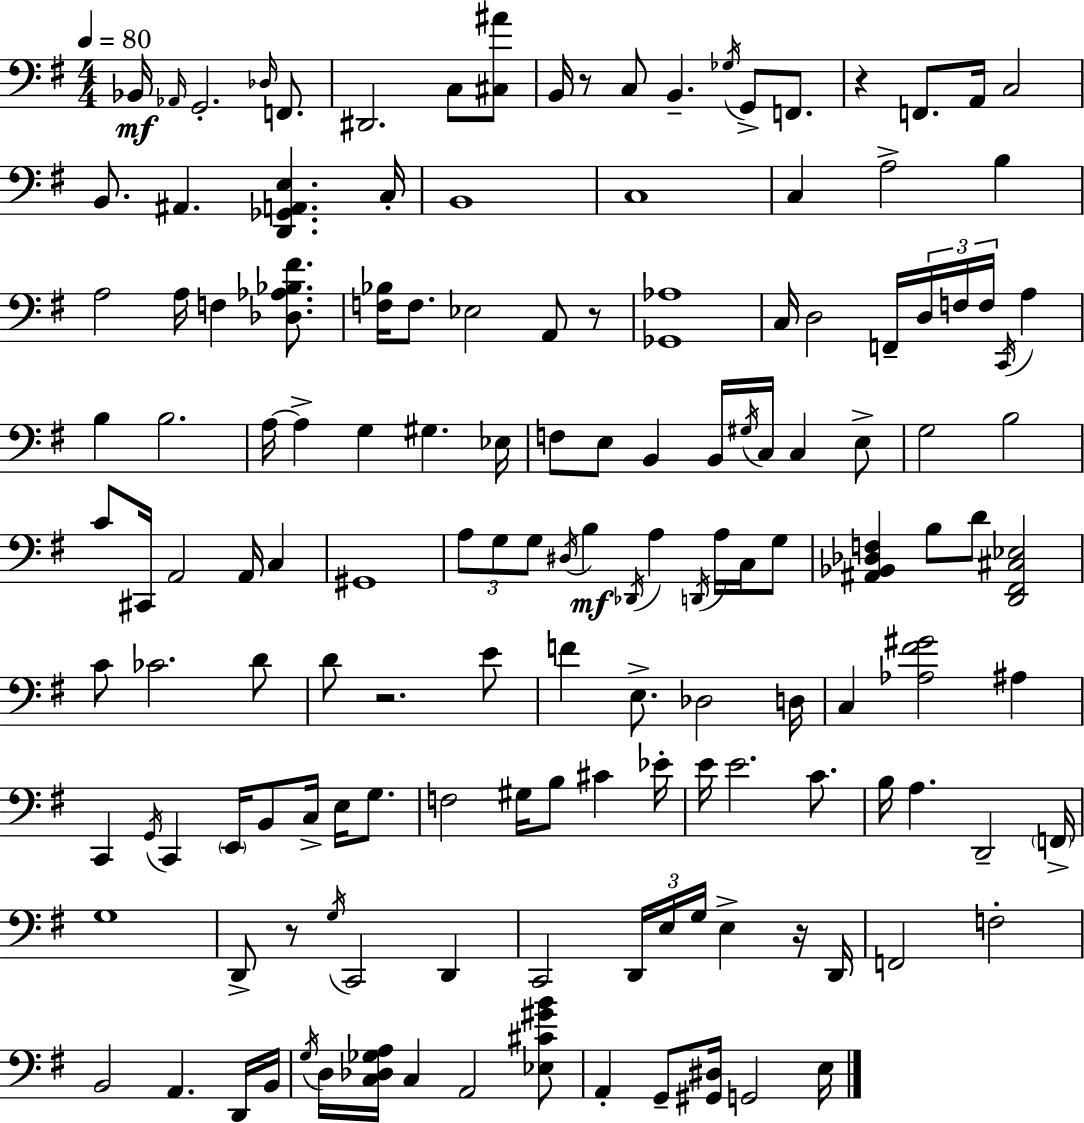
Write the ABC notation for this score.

X:1
T:
M:4/4
L:1/8
Q:1/4=80
K:G clef=bass
!mf!_B,,/2 {_A,,/2} .G,,6 {_D,/2} =F,,3/2 | ^D,,6 C, [^C,^A] | B,,/2 z C, !tenuto!B,,3 {/_G,/2} !accent!=G,, =F,,3/2 | z2 =F,,3/2 A,,/2 C,4 |
B,,3/2 ^A,,3 [D,,_G,,=A,,E,]3 .C,/2 | B,,8 | C,8 | C,2 !accent!A,4 B,2 |
A,4 A,/2 =F,2 [_D,_A,_B,^F]3/2 | [=F,_B,]/2 =F,3/2 _E,4 A,, z | [_G,,_A,]8 | C,/2 D,4 !tenuto!=F,,/2 (3D,/2 =F,/2 =F,/2 {/C,,/2} A,2 |
B,2 B,6 | A,/2- !accent!A,2 G,2 ^G,3 _E,/2 | =F, E, B,,2 B,,/2 {/^G,/2} C,/2 C,2 !accent!E, | G,4 B,4 |
C ^C,,/2 A,,4 A,,/2 =C,2 | ^G,,8 | (3A, G, G, {/^D,/2} !mf!B,2 {/_D,,/2} A,2 {/=D,,/2} A,/2 C,/2 G, | [^A,,_B,,_D,=F,]2 =B, =D [=D,,^F,,^C,_E,]4 |
C _C6 D | D z6 E | =F2 !accent!E,3/2 _D,4 =D,/2 | C,2 [_A,F^G]4 ^A,2 |
C,,2 {/G,,/2} C,,2 E,,/2 B,, !accent!C,/2 E,/2 G,3/2 | =F,4 ^G,/2 B, ^C2 ._E/2 | E/2 E6 C3/2 | B,/2 A,3 !tenuto!D,,4 !accent!=F,,/2 |
G,8 | !accent!D,, z {/G,/2} C,,4 D,,2 | C,,4 (3D,,/2 E,/2 G,/2 !accent!E,2 z/2 D,,/2 | =F,,4 .=F,4 |
B,,4 A,,3 D,,/2 B,,/2 | {/G,/2} D,/2 [C,_D,_G,A,]/2 C,2 A,,4 [_E,^C^GB] | .A,,2 !tenuto!G,, [^G,,^D,]/2 =G,,4 E,/2 |]